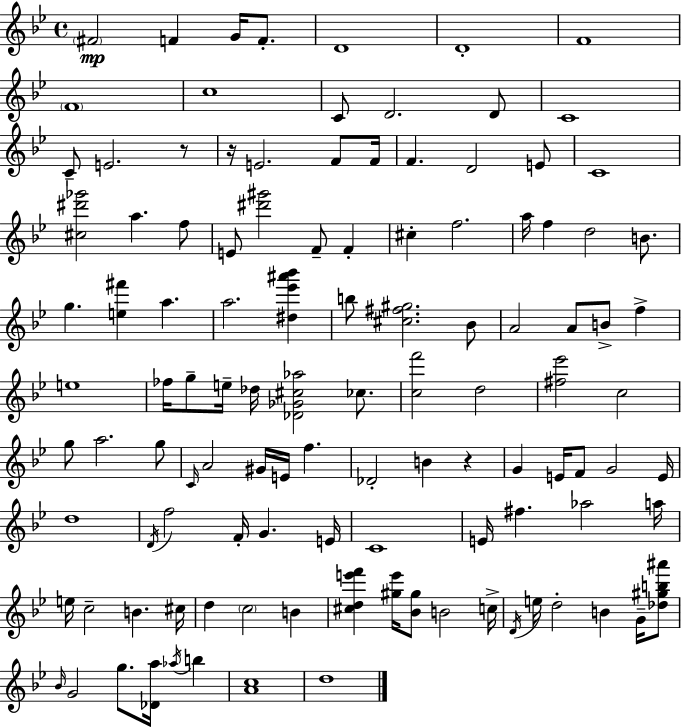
F#4/h F4/q G4/s F4/e. D4/w D4/w F4/w F4/w C5/w C4/e D4/h. D4/e C4/w C4/e E4/h. R/e R/s E4/h. F4/e F4/s F4/q. D4/h E4/e C4/w [C#5,D#6,Gb6]/h A5/q. F5/e E4/e [D#6,G#6]/h F4/e F4/q C#5/q F5/h. A5/s F5/q D5/h B4/e. G5/q. [E5,F#6]/q A5/q. A5/h. [D#5,Eb6,A#6,Bb6]/q B5/e [C#5,F#5,G#5]/h. Bb4/e A4/h A4/e B4/e F5/q E5/w Fb5/s G5/e E5/s Db5/s [Db4,Gb4,C#5,Ab5]/h Cb5/e. [C5,F6]/h D5/h [F#5,Eb6]/h C5/h G5/e A5/h. G5/e {C4/s} A4/h G#4/s E4/s F5/q. Db4/h B4/q R/q G4/q E4/s F4/e G4/h E4/s D5/w {D4/s} F5/h F4/s G4/q. E4/s C4/w E4/s F#5/q. Ab5/h A5/s E5/s C5/h B4/q. C#5/s D5/q C5/h B4/q [C#5,D5,E6,F6]/q [G#5,E6]/s [Bb4,G#5]/e B4/h C5/s {D4/s} E5/s D5/h B4/q G4/s [Db5,G#5,B5,A#6]/e {Bb4/s} G4/h G5/e. [Db4,A5]/s {Ab5/s} B5/q [A4,C5]/w D5/w